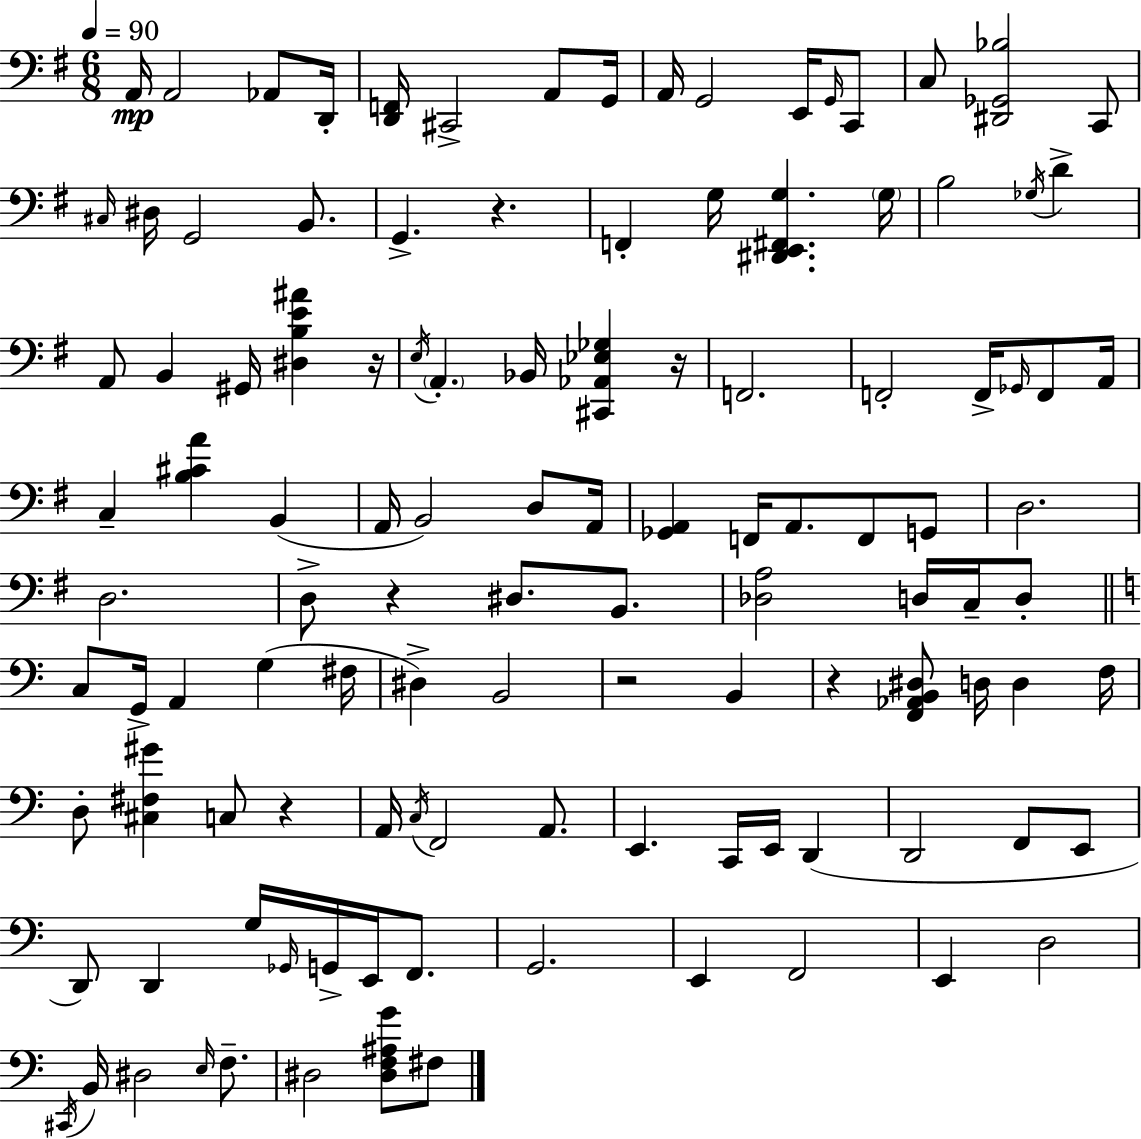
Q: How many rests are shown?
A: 7